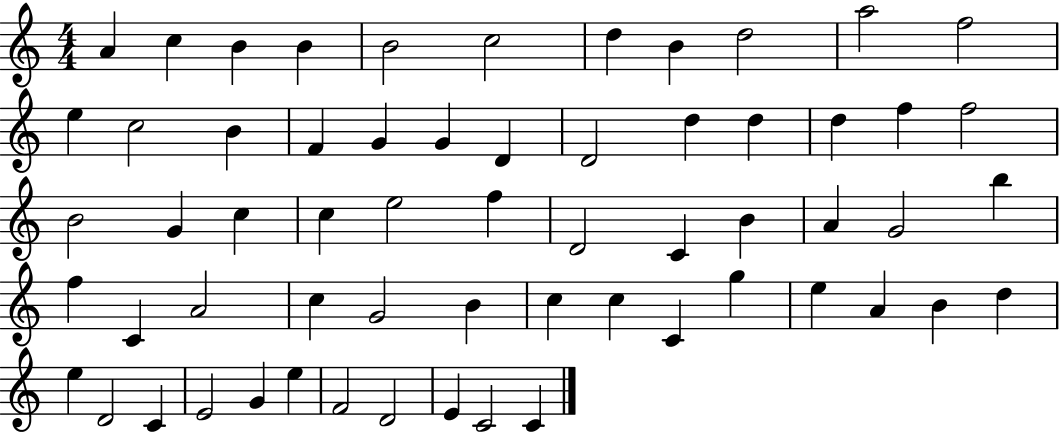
{
  \clef treble
  \numericTimeSignature
  \time 4/4
  \key c \major
  a'4 c''4 b'4 b'4 | b'2 c''2 | d''4 b'4 d''2 | a''2 f''2 | \break e''4 c''2 b'4 | f'4 g'4 g'4 d'4 | d'2 d''4 d''4 | d''4 f''4 f''2 | \break b'2 g'4 c''4 | c''4 e''2 f''4 | d'2 c'4 b'4 | a'4 g'2 b''4 | \break f''4 c'4 a'2 | c''4 g'2 b'4 | c''4 c''4 c'4 g''4 | e''4 a'4 b'4 d''4 | \break e''4 d'2 c'4 | e'2 g'4 e''4 | f'2 d'2 | e'4 c'2 c'4 | \break \bar "|."
}